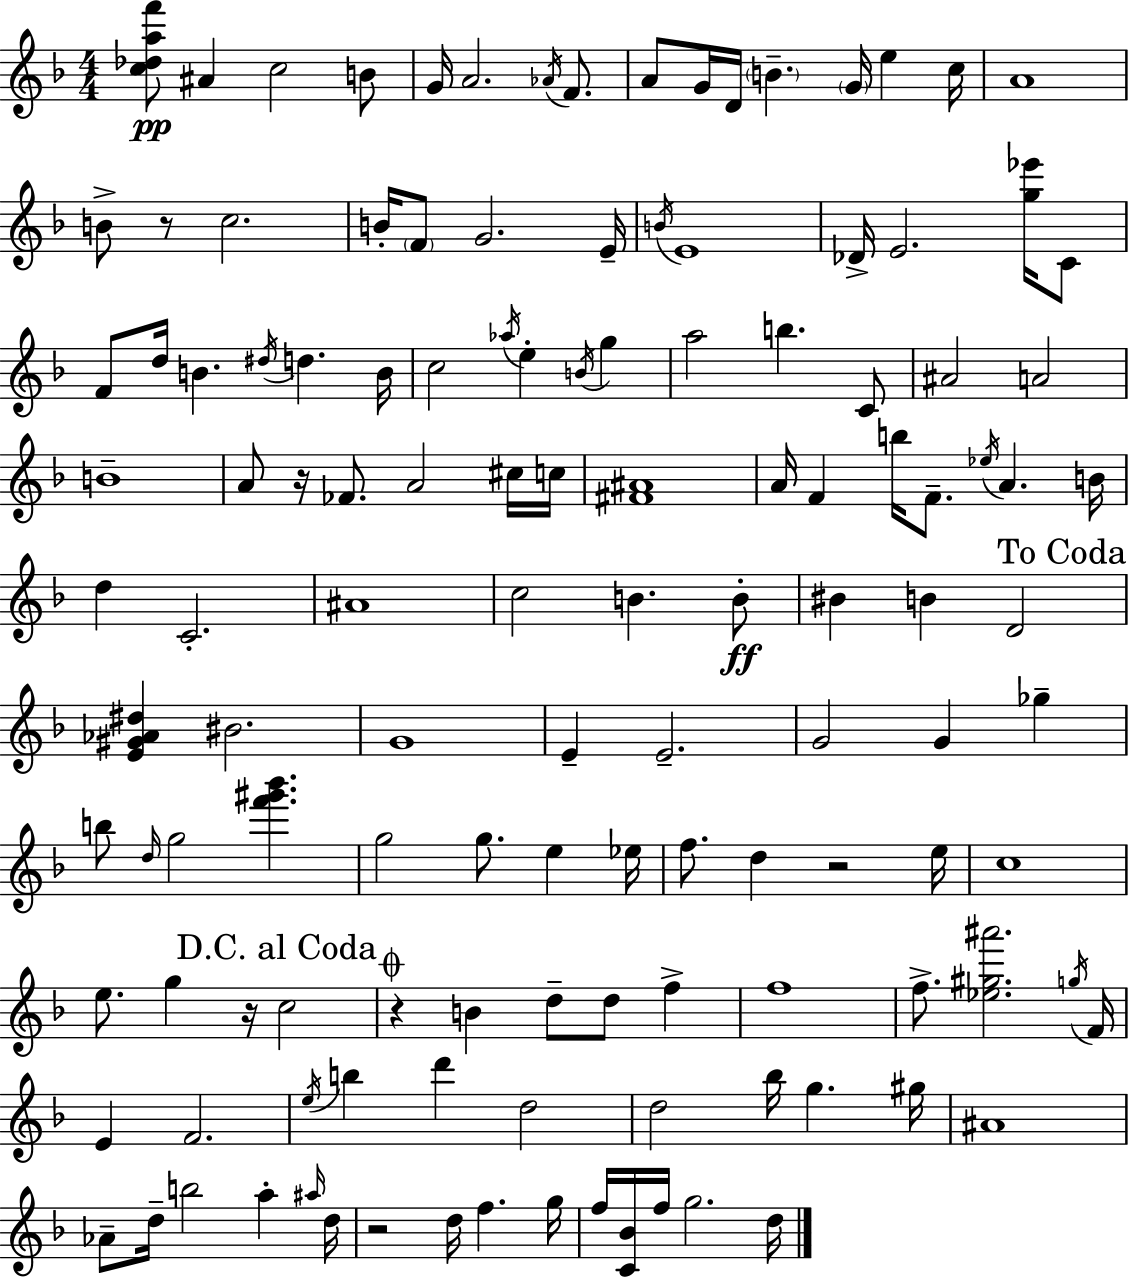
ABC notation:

X:1
T:
M:4/4
L:1/8
K:F
!pp![c_daf'] ^A2 c4 =B | G/2 A6 {/_A/2} F3/2 | A G/2 D/2 !tenuto!=B3 G/2 e2 c/2 | A8 |
!accent!=B z c6 | .=B/2 F G6 !tenuto!E/2 | {/=B/2} E8 | !accent!_D/2 E6 [g_e']/2 C |
F d/2 =B3 {/^d/2} =d3 =B/2 | c4 {/_a/2} .e2 {/=B/2} g2 | a4 =b3 C | ^A4 =A4 |
!tenuto!=B8 | A z/2 _F3/2 A4 ^c/2 =c/2 | [^F^A]8 | A/2 F2 =b/2 !tenuto!F3/2 {/_e/2} A3 =B/2 |
d2 .C6 | ^A8 | c4 =B3 !ff!.=B | ^B2 =B2 D4 "^To Coda"|
[E^G_A^d]2 ^B6 | G8 | !tenuto!E2 !tenuto!E6 | G4 G2 !tenuto!_g2 |
=b {d/2} g4 [f'^g'_b']3 | g4 g3/2 e2 _e/2 | f3/2 d2 z4 e/2 | c8 |
e3/2 g2 z/2 c4 "^D.C. al Coda"| !coda!z2 =B2 !tenuto!d d !accent!f2 | f8 | !accent!f3/2 [_e^g^a']6 {/=g/2} F/2 |
E2 F6 | {/e/2} =b2 d'2 d4 | d4 b/2 g3 ^g/2 | ^A8 |
!tenuto!_A !tenuto!d/2 =b4 .=a2 {^a/2} d/2 | z4 d/2 f3 g/2 | f/2 [CB]/2 f/2 g6 d/2 |]